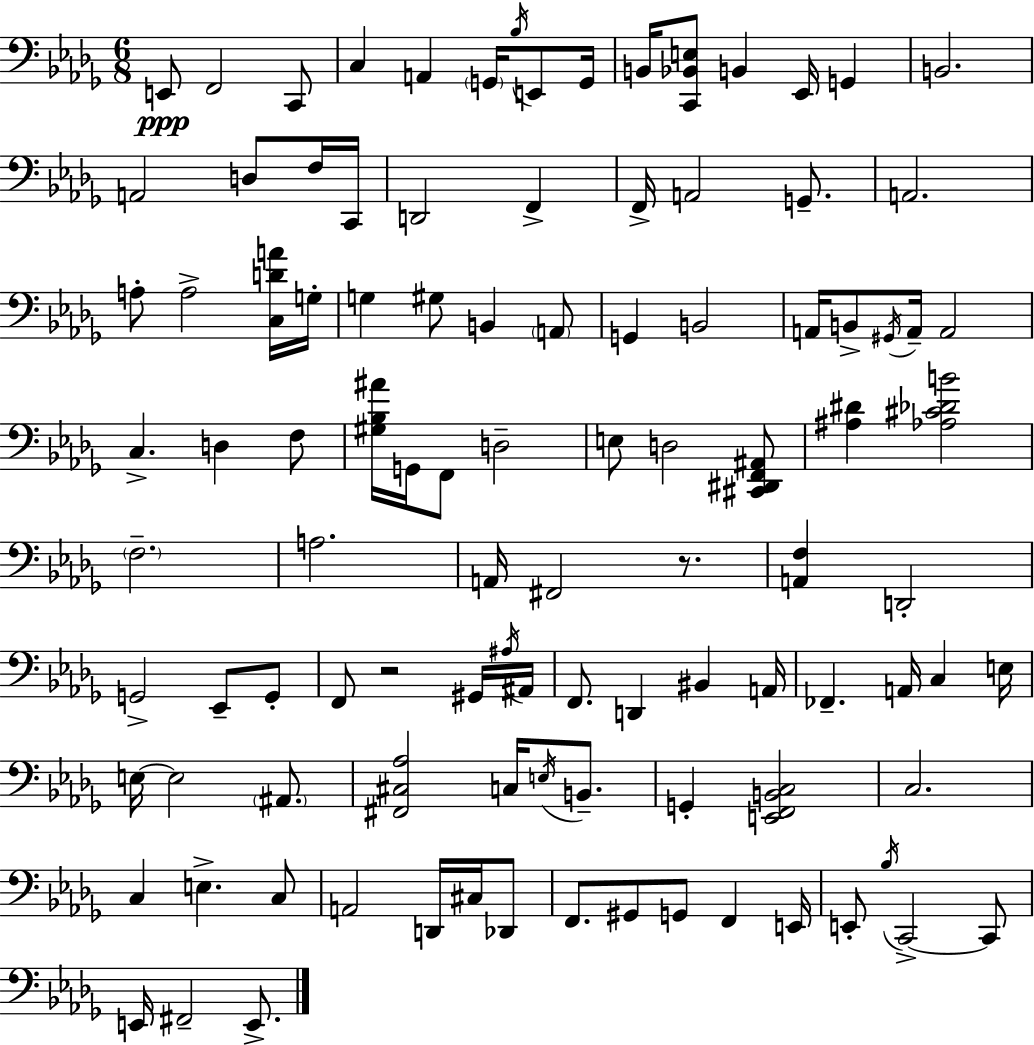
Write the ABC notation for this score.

X:1
T:
M:6/8
L:1/8
K:Bbm clef=bass
!ppp!=E,, F,,4 C,, | C,2 =A,,2 =G,,/2 {/B,/2} =E,, =G,,/2 | =B,,/2 [C,,_B,,=E,] =B,,2 _E,,/2 =G,,2 | =B,,6 |
=A,,4 =D, F,/2 C,,/2 | =D,,4 !accent!F,,2 | !accent!F,,/2 =A,,4 !tenuto!=G,,3/2 | =A,,6 |
.=A, !accent!=A,4 [C,=D=A]/2 .=G,/2 | =G,2 ^G, =B,,2 =A,, | =G,,2 =B,,4 | =A,,/2 !accent!=B,, {/^G,,/2} !tenuto!=A,,/2 =A,,4 |
!accent!C,3 =D,2 F, | [^G,B,^A]/2 =G,,/2 F,, !tenuto!=D,4 | =E, =D,4 [^C,,^D,,F,,^A,,] | [^A,^D]2 [_A,^C_D=B]4 |
!tenuto!F,6 | =A,6 | =A,,/2 ^F,,4 z3/2 | [=A,,F,]2 .=D,,4 |
!accent!=G,,4 !tenuto!E,, .=G,, | F,, z4 ^G,,/2 {/^A,/2} ^A,,/2 | F,,3/2 =D,,2 ^B,,2 =A,,/2 | !tenuto!_F,,3 =A,,/2 C,2 =E,/2 |
=E,/2- =E,4 ^A,,3/2 | [^F,,^C,A,]4 =C,/2 {/=E,/2} !tenuto!=B,,3/2 | .=G,,2 [=E,,F,,=B,,C,]4 | C,6 |
C,2 !accent!=E,3 C, | =A,,4 =D,,/2 ^C,/2 _D,, | F,,3/2 ^G,, =G,, F,,2 =E,,/2 | .=E,, {/B,/2} !accent!C,,4- C,, |
=E,,/2 !tenuto!^F,,4 !accent!=E,,3/2 |]